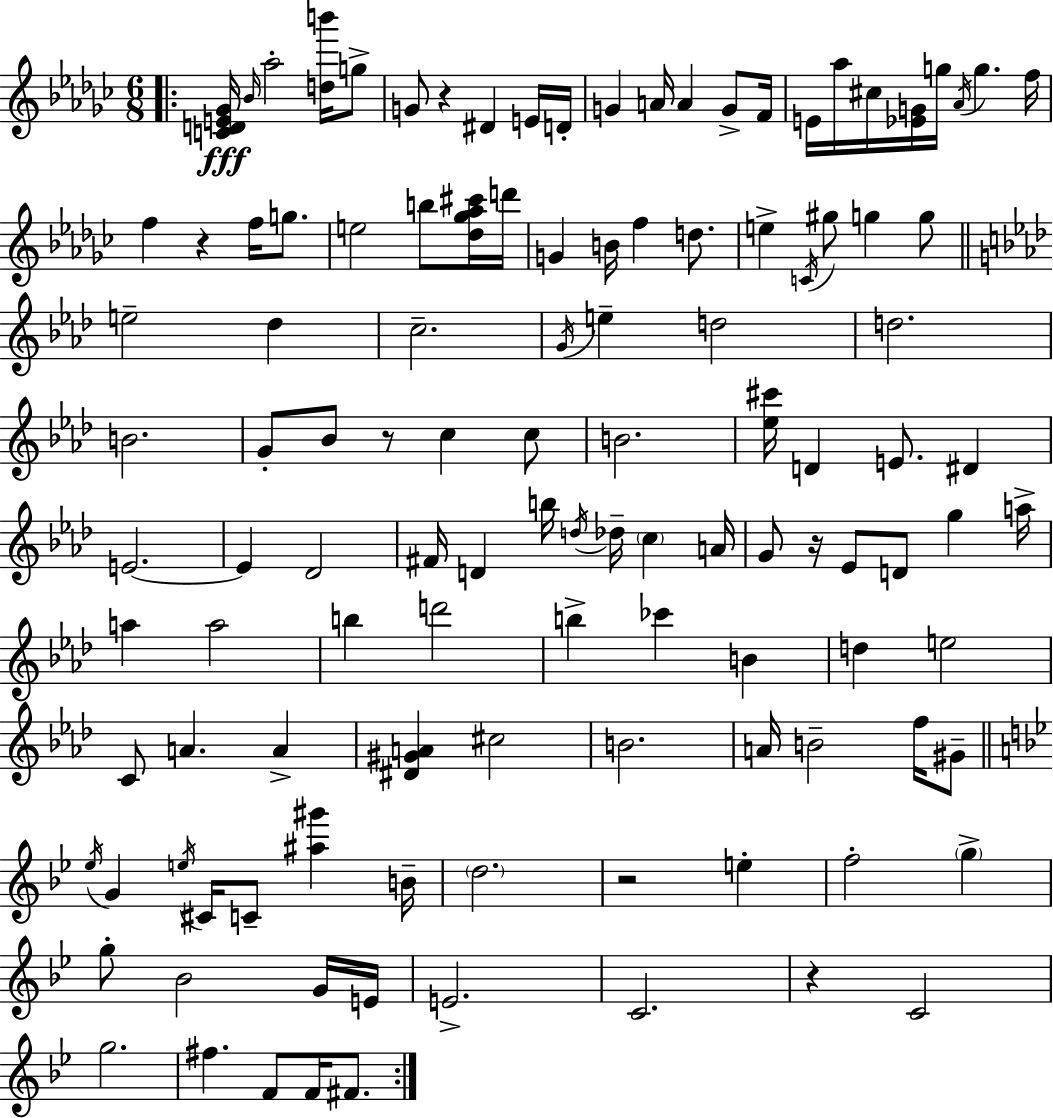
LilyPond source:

{
  \clef treble
  \numericTimeSignature
  \time 6/8
  \key ees \minor
  \repeat volta 2 { \bar ".|:" <c' d' e' ges'>16\fff \grace { bes'16 } aes''2-. <d'' b'''>16 g''8-> | g'8 r4 dis'4 e'16 d'16-. | g'4 a'16 a'4 g'8-> f'16 | e'16 aes''16 cis''16 <ees' g'>16 g''16 \acciaccatura { aes'16 } g''4. f''16 | \break f''4 r4 f''16 g''8. | e''2 b''8 <des'' ges'' aes'' cis'''>16 d'''16 | g'4 b'16 f''4 d''8. | e''4-> \acciaccatura { c'16 } gis''8 g''4 g''8 | \break \bar "||" \break \key f \minor e''2-- des''4 | c''2.-- | \acciaccatura { g'16 } e''4-- d''2 | d''2. | \break b'2. | g'8-. bes'8 r8 c''4 c''8 | b'2. | <ees'' cis'''>16 d'4 e'8. dis'4 | \break e'2.~ | e'4 des'2 | fis'16 d'4 b''16 \acciaccatura { d''16 } des''16-- \parenthesize c''4 a'16 | g'8 r16 ees'8 d'8 g''4 a''16-> | \break a''4 a''2 | b''4 d'''2 | b''4-> ces'''4 b'4 | d''4 e''2 | \break c'8 a'4. a'4-> | <dis' gis' a'>4 cis''2 | b'2. | a'16 b'2-- f''16 gis'8-- | \break \bar "||" \break \key g \minor \acciaccatura { ees''16 } g'4 \acciaccatura { e''16 } cis'16 c'8-- <ais'' gis'''>4 b'16-- | \parenthesize d''2. | r2 e''4-. | f''2-. \parenthesize g''4-> | \break g''8-. bes'2 g'16 e'16 | e'2.-> | c'2. | r4 c'2 | \break g''2. | fis''4. f'8 f'16 fis'8. | }
}